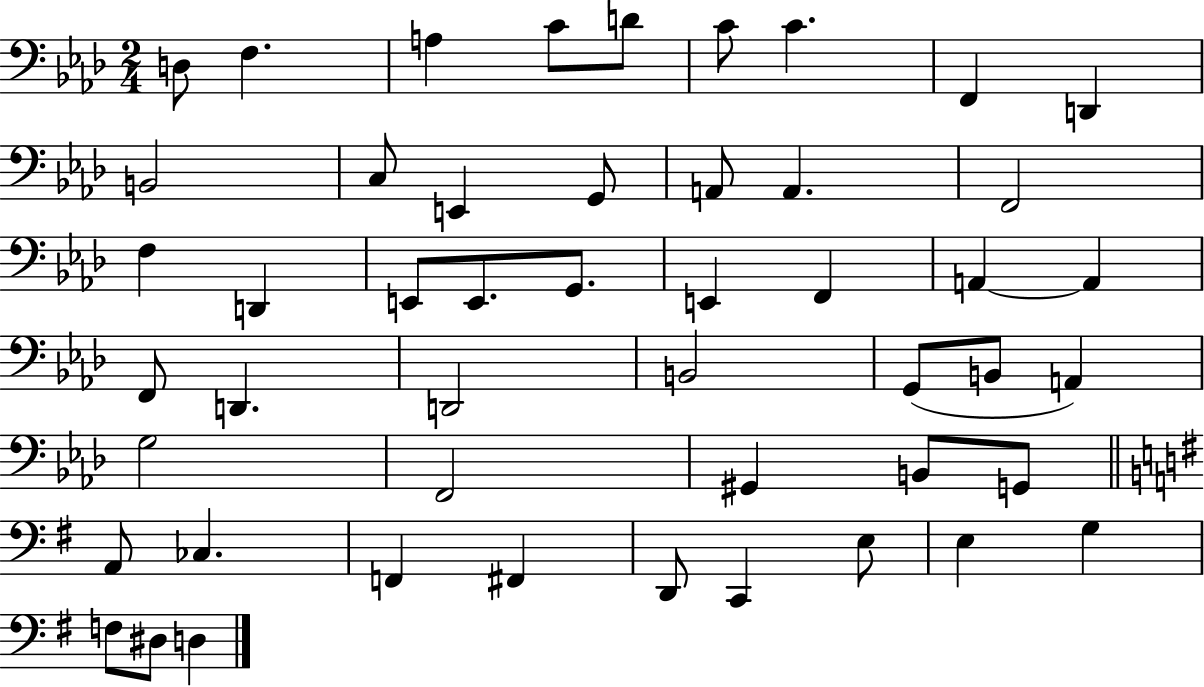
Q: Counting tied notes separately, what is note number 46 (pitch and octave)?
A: G3